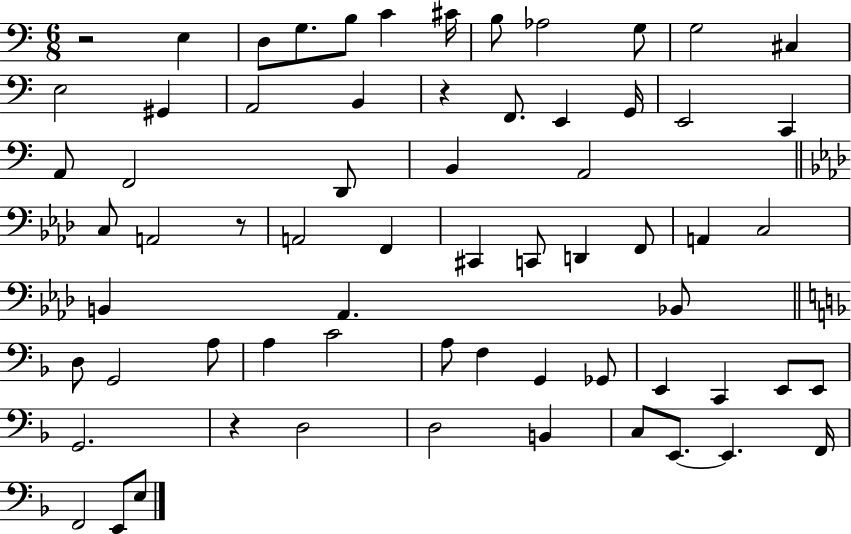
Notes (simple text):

R/h E3/q D3/e G3/e. B3/e C4/q C#4/s B3/e Ab3/h G3/e G3/h C#3/q E3/h G#2/q A2/h B2/q R/q F2/e. E2/q G2/s E2/h C2/q A2/e F2/h D2/e B2/q A2/h C3/e A2/h R/e A2/h F2/q C#2/q C2/e D2/q F2/e A2/q C3/h B2/q Ab2/q. Bb2/e D3/e G2/h A3/e A3/q C4/h A3/e F3/q G2/q Gb2/e E2/q C2/q E2/e E2/e G2/h. R/q D3/h D3/h B2/q C3/e E2/e. E2/q. F2/s F2/h E2/e E3/e